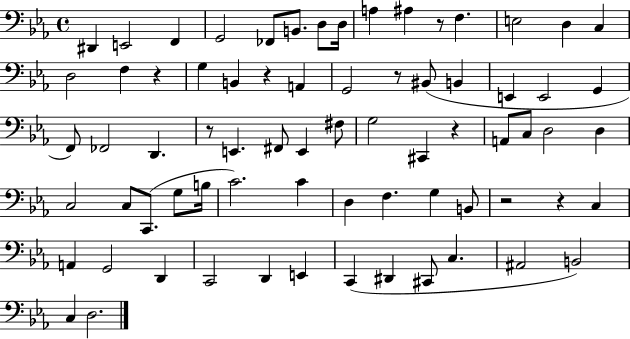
D#2/q E2/h F2/q G2/h Fb2/e B2/e. D3/e D3/s A3/q A#3/q R/e F3/q. E3/h D3/q C3/q D3/h F3/q R/q G3/q B2/q R/q A2/q G2/h R/e B#2/e B2/q E2/q E2/h G2/q F2/e Fb2/h D2/q. R/e E2/q. F#2/e E2/q F#3/e G3/h C#2/q R/q A2/e C3/e D3/h D3/q C3/h C3/e C2/e. G3/e B3/s C4/h. C4/q D3/q F3/q. G3/q B2/e R/h R/q C3/q A2/q G2/h D2/q C2/h D2/q E2/q C2/q D#2/q C#2/e C3/q. A#2/h B2/h C3/q D3/h.